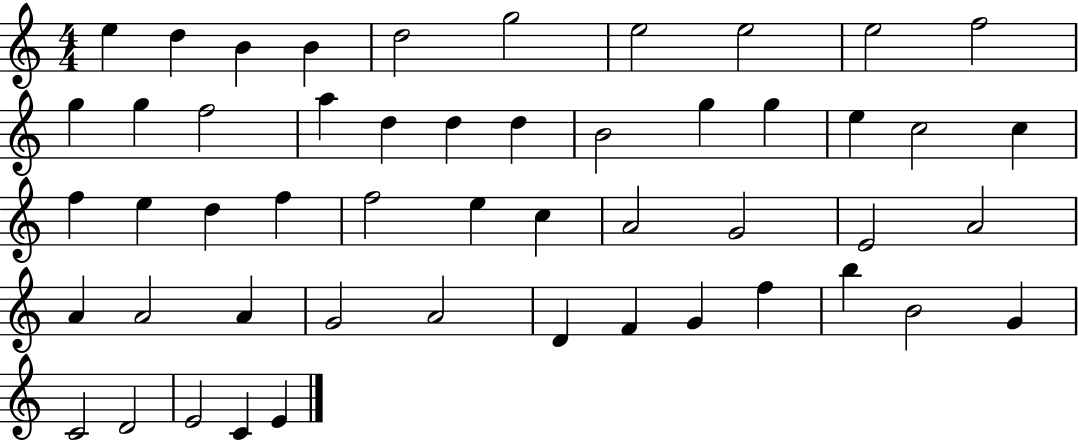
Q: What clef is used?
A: treble